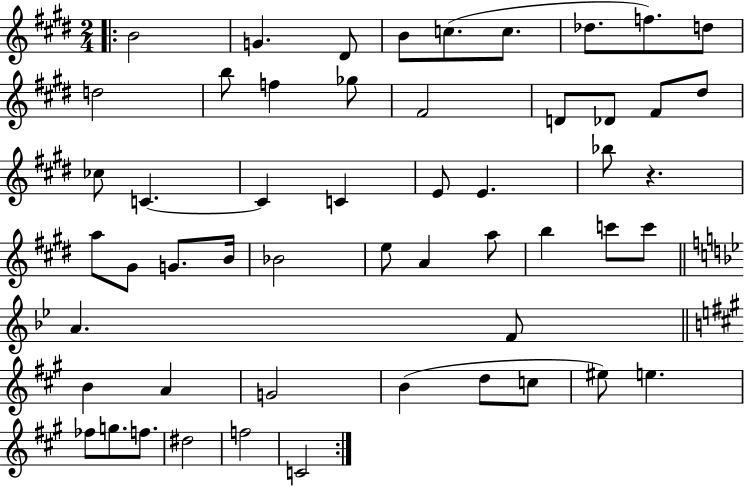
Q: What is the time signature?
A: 2/4